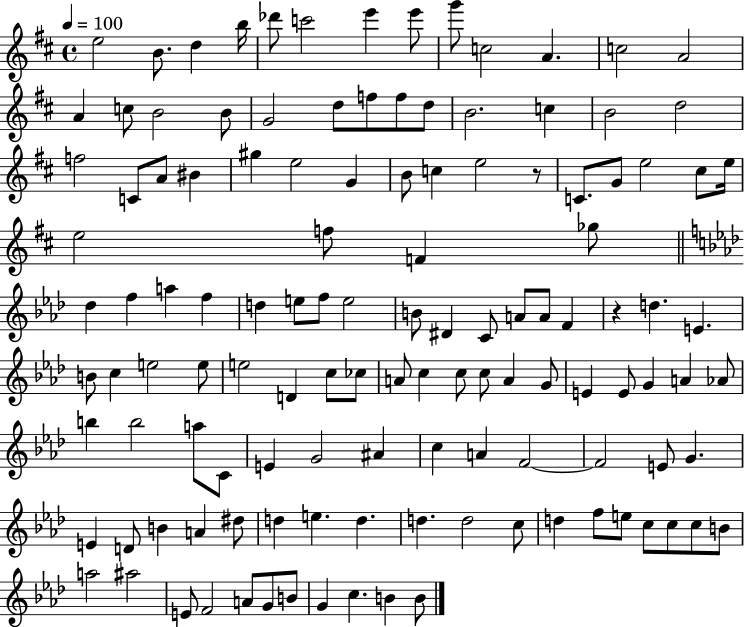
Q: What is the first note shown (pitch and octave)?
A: E5